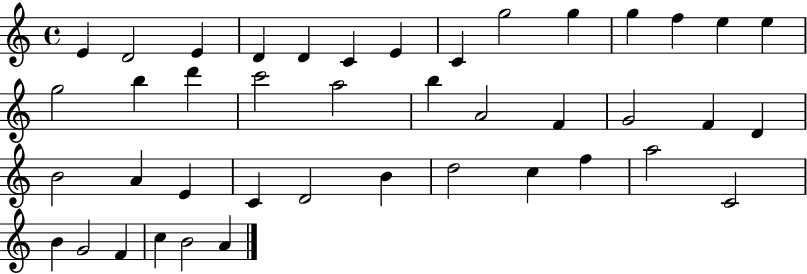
X:1
T:
M:C
L:1/8
K:C
E2 D4 E2 | D2 D2 C2 E2 | C2 g4 g2 | g2 f2 e2 e2 |
g4 b2 d'2 | c'4 a4 | b2 A4 F2 | G4 F2 D2 |
B4 A2 E2 | C2 D4 B2 | d4 c2 f2 | a4 C4 |
B2 G4 F2 | c2 B4 A2 |]